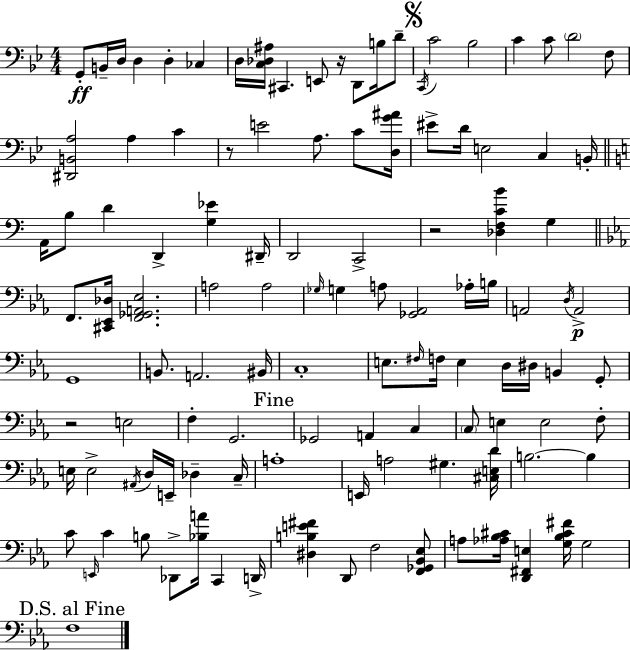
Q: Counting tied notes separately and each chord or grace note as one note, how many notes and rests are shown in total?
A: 115